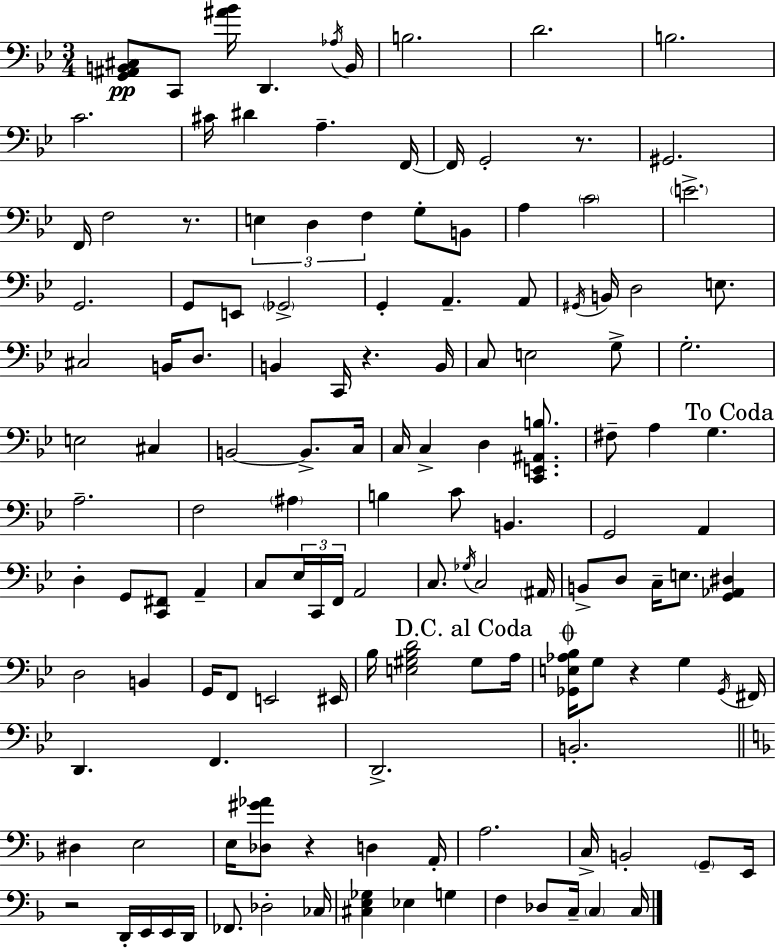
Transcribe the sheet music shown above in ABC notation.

X:1
T:
M:3/4
L:1/8
K:Bb clef=bass
!pp![G,,^A,,=B,,^C,] =C,, [^A_B]/2 D,,3 {/_A,/2} =B,,/2 | =B,6 | D6 | =B,6 |
C6 | ^C/2 ^D2 !tenuto!A,3 F,,/2- | F,,/2 .G,,4 z3/2 | ^G,,6 |
F,,/2 F,4 z3/2 | (3=E,2 D,2 F,2 .G, =B,, | A,2 C4 | !accent!=E6 |
G,,6 | G,, =E,, !accent!_G,,4 | .G,,2 !tenuto!A,,3 A,, | {/^G,,/2} =B,,/2 D,4 =E,3/2 |
^C,4 =B,,/2 D,3/2 | =B,,2 C,,/2 z3 =B,,/2 | C, =E,4 !accent!G, | .G,6 |
=E,4 ^C,2 | =B,,4- !accent!=B,,3/2 C,/2 | C,/2 !accent!C,2 D,2 [C,,=E,,^A,,=B,]3/2 | !tenuto!^F, A,2 G,3 "^To Coda"|
!tenuto!A,6 | F,4 ^A,2 | =B,2 C =B,,3 | G,,4 A,,2 |
.D,2 G,, [C,,^F,,] !tenuto!A,,2 | C, (3E,/2 C,,/2 F,,/2 A,,4 | C,3/2 {/_G,/2} C,4 ^A,,/2 | !accent!=B,, D, !tenuto!C,/2 =E,3/2 [G,,_A,,^D,]2 |
D,4 =B,,2 | G,,/2 F,, =E,,4 ^E,,/2 | B,/2 [=E,^G,B,D]4 ^G, A,/2 "^D.C. al Coda"| !coda![_G,,=E,_A,B,]/2 =G, z2 =G,2 {/_G,,/2} ^F,,/2 |
D,,3 F,,3 | !accent!D,,6 | .=B,,6 ||
K:F clef=bass
^D,2 E,4 | E,/2 [_D,^G_A] z2 =D,2 .=A,,/2 | A,6 | !accent!C,/2 .=B,,4 !tenuto!G,, E,,/2 |
z4 .D,,/2 E,,/2 E,,/2 D,,/2 | _F,,3/2 ._D,4 _C,/2 | [^C,E,_G,]2 _E,2 =G,2 | F,2 _D, !tenuto!C,/2 C,2 C,/2 |]